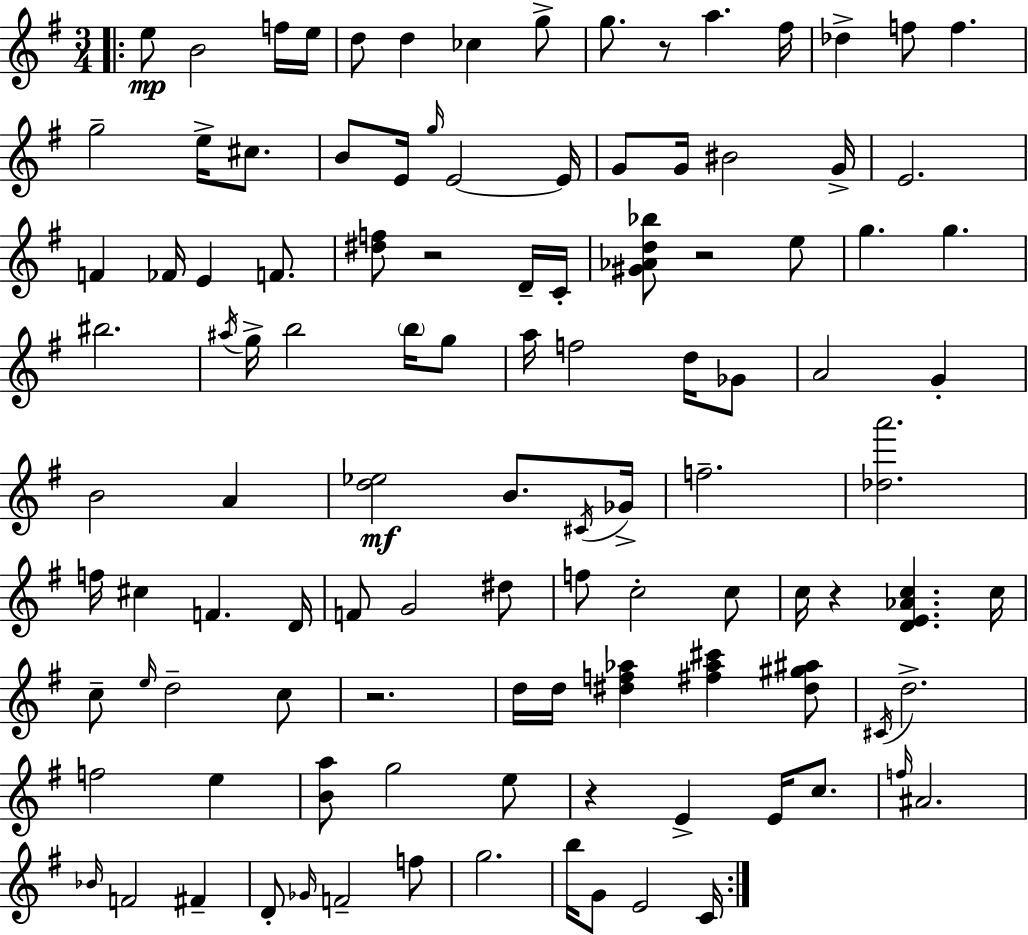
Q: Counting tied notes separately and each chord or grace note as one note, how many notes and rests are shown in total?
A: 110